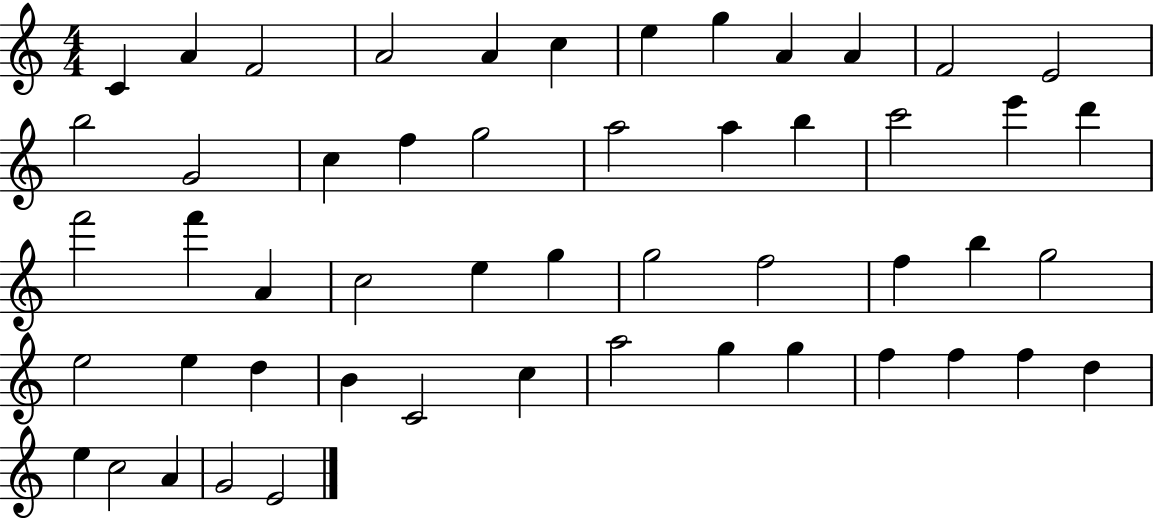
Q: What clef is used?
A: treble